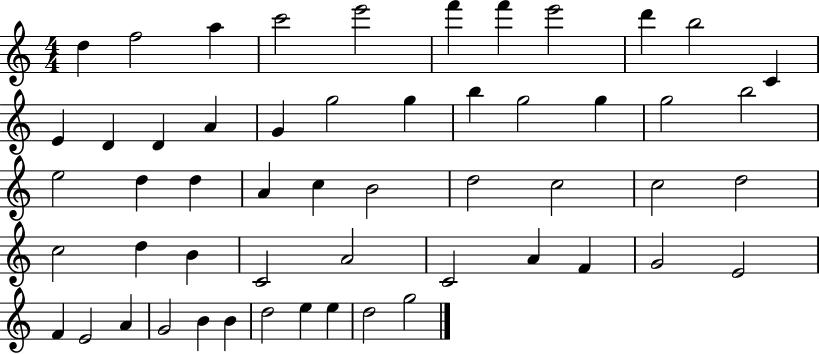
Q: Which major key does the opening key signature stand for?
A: C major